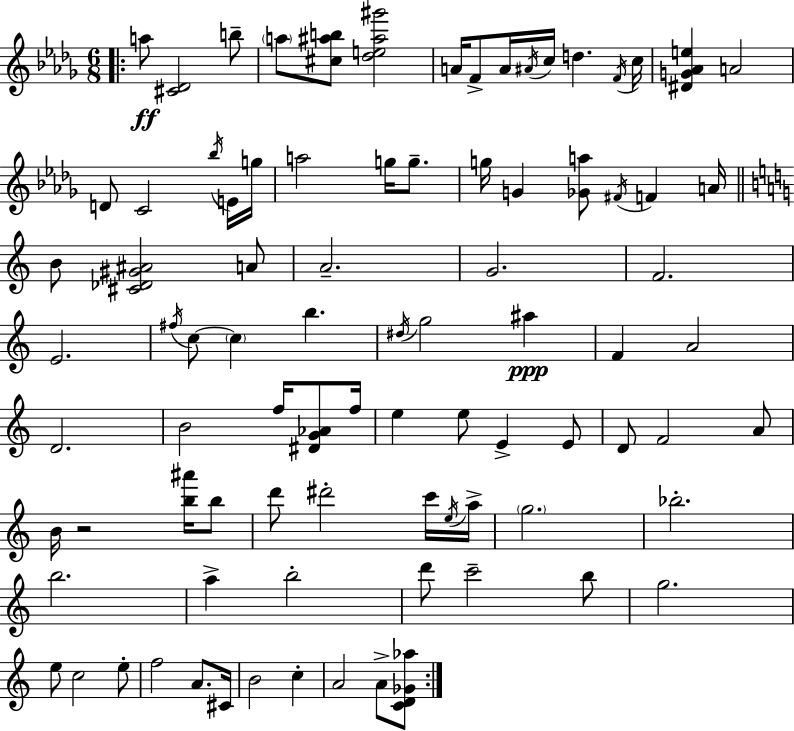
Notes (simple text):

A5/e [C#4,Db4]/h B5/e A5/e [C#5,A#5,B5]/e [Db5,E5,A#5,G#6]/h A4/s F4/e A4/s {A#4/s} C5/s D5/q. {F4/s} C5/s [D#4,G4,Ab4,E5]/q A4/h D4/e C4/h {Bb5/s} E4/s G5/s A5/h G5/s G5/e. G5/s G4/q [Gb4,A5]/e {F#4/s} F4/q A4/s B4/e [C#4,Db4,G#4,A#4]/h A4/e A4/h. G4/h. F4/h. E4/h. {F#5/s} C5/e C5/q B5/q. {D#5/s} G5/h A#5/q F4/q A4/h D4/h. B4/h F5/s [D#4,G4,Ab4]/e F5/s E5/q E5/e E4/q E4/e D4/e F4/h A4/e B4/s R/h [B5,A#6]/s B5/e D6/e D#6/h C6/s {E5/s} A5/s G5/h. Bb5/h. B5/h. A5/q B5/h D6/e C6/h B5/e G5/h. E5/e C5/h E5/e F5/h A4/e. C#4/s B4/h C5/q A4/h A4/e [C4,D4,Gb4,Ab5]/e